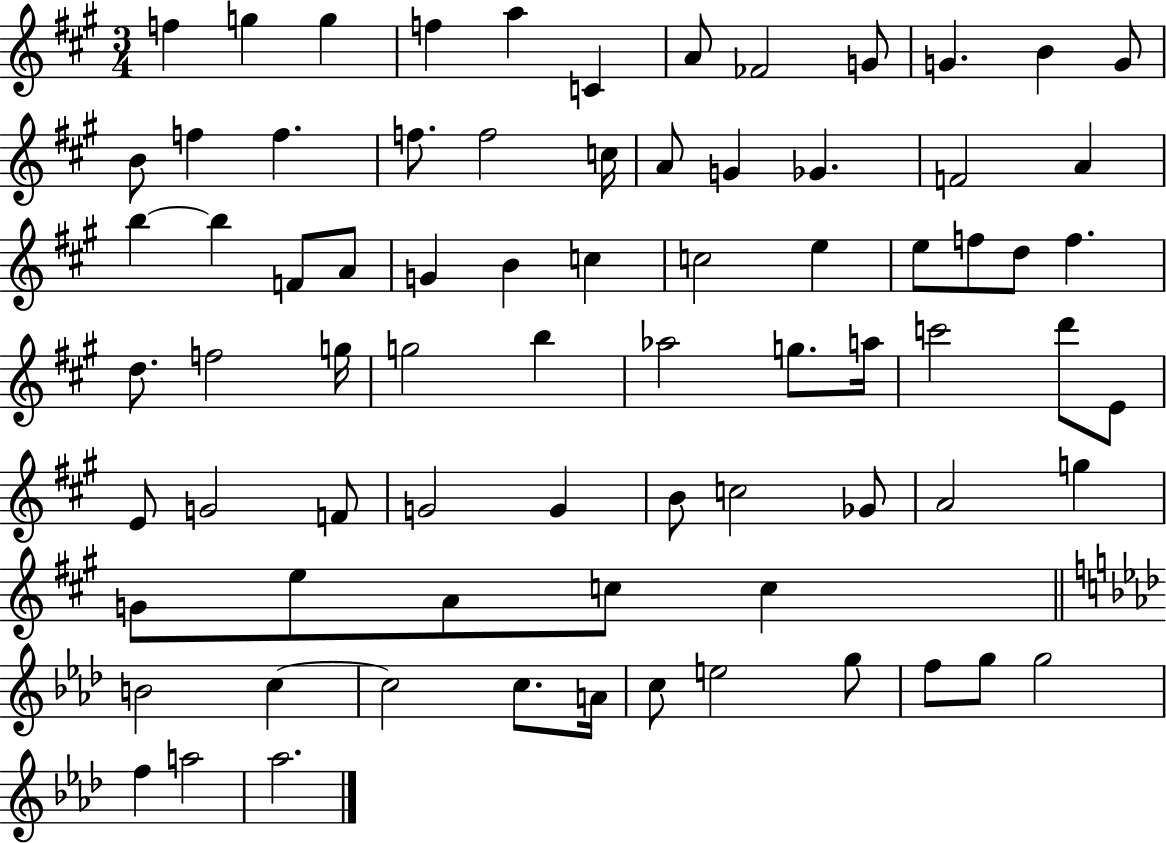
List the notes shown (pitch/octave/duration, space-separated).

F5/q G5/q G5/q F5/q A5/q C4/q A4/e Fb4/h G4/e G4/q. B4/q G4/e B4/e F5/q F5/q. F5/e. F5/h C5/s A4/e G4/q Gb4/q. F4/h A4/q B5/q B5/q F4/e A4/e G4/q B4/q C5/q C5/h E5/q E5/e F5/e D5/e F5/q. D5/e. F5/h G5/s G5/h B5/q Ab5/h G5/e. A5/s C6/h D6/e E4/e E4/e G4/h F4/e G4/h G4/q B4/e C5/h Gb4/e A4/h G5/q G4/e E5/e A4/e C5/e C5/q B4/h C5/q C5/h C5/e. A4/s C5/e E5/h G5/e F5/e G5/e G5/h F5/q A5/h Ab5/h.